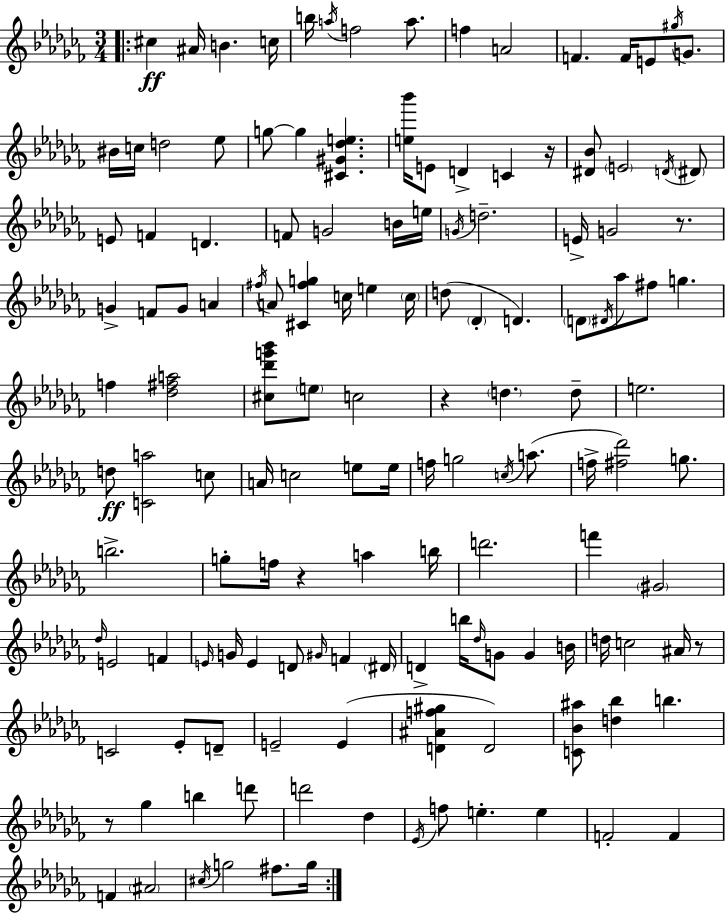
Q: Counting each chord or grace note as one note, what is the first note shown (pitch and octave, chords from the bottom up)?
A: C#5